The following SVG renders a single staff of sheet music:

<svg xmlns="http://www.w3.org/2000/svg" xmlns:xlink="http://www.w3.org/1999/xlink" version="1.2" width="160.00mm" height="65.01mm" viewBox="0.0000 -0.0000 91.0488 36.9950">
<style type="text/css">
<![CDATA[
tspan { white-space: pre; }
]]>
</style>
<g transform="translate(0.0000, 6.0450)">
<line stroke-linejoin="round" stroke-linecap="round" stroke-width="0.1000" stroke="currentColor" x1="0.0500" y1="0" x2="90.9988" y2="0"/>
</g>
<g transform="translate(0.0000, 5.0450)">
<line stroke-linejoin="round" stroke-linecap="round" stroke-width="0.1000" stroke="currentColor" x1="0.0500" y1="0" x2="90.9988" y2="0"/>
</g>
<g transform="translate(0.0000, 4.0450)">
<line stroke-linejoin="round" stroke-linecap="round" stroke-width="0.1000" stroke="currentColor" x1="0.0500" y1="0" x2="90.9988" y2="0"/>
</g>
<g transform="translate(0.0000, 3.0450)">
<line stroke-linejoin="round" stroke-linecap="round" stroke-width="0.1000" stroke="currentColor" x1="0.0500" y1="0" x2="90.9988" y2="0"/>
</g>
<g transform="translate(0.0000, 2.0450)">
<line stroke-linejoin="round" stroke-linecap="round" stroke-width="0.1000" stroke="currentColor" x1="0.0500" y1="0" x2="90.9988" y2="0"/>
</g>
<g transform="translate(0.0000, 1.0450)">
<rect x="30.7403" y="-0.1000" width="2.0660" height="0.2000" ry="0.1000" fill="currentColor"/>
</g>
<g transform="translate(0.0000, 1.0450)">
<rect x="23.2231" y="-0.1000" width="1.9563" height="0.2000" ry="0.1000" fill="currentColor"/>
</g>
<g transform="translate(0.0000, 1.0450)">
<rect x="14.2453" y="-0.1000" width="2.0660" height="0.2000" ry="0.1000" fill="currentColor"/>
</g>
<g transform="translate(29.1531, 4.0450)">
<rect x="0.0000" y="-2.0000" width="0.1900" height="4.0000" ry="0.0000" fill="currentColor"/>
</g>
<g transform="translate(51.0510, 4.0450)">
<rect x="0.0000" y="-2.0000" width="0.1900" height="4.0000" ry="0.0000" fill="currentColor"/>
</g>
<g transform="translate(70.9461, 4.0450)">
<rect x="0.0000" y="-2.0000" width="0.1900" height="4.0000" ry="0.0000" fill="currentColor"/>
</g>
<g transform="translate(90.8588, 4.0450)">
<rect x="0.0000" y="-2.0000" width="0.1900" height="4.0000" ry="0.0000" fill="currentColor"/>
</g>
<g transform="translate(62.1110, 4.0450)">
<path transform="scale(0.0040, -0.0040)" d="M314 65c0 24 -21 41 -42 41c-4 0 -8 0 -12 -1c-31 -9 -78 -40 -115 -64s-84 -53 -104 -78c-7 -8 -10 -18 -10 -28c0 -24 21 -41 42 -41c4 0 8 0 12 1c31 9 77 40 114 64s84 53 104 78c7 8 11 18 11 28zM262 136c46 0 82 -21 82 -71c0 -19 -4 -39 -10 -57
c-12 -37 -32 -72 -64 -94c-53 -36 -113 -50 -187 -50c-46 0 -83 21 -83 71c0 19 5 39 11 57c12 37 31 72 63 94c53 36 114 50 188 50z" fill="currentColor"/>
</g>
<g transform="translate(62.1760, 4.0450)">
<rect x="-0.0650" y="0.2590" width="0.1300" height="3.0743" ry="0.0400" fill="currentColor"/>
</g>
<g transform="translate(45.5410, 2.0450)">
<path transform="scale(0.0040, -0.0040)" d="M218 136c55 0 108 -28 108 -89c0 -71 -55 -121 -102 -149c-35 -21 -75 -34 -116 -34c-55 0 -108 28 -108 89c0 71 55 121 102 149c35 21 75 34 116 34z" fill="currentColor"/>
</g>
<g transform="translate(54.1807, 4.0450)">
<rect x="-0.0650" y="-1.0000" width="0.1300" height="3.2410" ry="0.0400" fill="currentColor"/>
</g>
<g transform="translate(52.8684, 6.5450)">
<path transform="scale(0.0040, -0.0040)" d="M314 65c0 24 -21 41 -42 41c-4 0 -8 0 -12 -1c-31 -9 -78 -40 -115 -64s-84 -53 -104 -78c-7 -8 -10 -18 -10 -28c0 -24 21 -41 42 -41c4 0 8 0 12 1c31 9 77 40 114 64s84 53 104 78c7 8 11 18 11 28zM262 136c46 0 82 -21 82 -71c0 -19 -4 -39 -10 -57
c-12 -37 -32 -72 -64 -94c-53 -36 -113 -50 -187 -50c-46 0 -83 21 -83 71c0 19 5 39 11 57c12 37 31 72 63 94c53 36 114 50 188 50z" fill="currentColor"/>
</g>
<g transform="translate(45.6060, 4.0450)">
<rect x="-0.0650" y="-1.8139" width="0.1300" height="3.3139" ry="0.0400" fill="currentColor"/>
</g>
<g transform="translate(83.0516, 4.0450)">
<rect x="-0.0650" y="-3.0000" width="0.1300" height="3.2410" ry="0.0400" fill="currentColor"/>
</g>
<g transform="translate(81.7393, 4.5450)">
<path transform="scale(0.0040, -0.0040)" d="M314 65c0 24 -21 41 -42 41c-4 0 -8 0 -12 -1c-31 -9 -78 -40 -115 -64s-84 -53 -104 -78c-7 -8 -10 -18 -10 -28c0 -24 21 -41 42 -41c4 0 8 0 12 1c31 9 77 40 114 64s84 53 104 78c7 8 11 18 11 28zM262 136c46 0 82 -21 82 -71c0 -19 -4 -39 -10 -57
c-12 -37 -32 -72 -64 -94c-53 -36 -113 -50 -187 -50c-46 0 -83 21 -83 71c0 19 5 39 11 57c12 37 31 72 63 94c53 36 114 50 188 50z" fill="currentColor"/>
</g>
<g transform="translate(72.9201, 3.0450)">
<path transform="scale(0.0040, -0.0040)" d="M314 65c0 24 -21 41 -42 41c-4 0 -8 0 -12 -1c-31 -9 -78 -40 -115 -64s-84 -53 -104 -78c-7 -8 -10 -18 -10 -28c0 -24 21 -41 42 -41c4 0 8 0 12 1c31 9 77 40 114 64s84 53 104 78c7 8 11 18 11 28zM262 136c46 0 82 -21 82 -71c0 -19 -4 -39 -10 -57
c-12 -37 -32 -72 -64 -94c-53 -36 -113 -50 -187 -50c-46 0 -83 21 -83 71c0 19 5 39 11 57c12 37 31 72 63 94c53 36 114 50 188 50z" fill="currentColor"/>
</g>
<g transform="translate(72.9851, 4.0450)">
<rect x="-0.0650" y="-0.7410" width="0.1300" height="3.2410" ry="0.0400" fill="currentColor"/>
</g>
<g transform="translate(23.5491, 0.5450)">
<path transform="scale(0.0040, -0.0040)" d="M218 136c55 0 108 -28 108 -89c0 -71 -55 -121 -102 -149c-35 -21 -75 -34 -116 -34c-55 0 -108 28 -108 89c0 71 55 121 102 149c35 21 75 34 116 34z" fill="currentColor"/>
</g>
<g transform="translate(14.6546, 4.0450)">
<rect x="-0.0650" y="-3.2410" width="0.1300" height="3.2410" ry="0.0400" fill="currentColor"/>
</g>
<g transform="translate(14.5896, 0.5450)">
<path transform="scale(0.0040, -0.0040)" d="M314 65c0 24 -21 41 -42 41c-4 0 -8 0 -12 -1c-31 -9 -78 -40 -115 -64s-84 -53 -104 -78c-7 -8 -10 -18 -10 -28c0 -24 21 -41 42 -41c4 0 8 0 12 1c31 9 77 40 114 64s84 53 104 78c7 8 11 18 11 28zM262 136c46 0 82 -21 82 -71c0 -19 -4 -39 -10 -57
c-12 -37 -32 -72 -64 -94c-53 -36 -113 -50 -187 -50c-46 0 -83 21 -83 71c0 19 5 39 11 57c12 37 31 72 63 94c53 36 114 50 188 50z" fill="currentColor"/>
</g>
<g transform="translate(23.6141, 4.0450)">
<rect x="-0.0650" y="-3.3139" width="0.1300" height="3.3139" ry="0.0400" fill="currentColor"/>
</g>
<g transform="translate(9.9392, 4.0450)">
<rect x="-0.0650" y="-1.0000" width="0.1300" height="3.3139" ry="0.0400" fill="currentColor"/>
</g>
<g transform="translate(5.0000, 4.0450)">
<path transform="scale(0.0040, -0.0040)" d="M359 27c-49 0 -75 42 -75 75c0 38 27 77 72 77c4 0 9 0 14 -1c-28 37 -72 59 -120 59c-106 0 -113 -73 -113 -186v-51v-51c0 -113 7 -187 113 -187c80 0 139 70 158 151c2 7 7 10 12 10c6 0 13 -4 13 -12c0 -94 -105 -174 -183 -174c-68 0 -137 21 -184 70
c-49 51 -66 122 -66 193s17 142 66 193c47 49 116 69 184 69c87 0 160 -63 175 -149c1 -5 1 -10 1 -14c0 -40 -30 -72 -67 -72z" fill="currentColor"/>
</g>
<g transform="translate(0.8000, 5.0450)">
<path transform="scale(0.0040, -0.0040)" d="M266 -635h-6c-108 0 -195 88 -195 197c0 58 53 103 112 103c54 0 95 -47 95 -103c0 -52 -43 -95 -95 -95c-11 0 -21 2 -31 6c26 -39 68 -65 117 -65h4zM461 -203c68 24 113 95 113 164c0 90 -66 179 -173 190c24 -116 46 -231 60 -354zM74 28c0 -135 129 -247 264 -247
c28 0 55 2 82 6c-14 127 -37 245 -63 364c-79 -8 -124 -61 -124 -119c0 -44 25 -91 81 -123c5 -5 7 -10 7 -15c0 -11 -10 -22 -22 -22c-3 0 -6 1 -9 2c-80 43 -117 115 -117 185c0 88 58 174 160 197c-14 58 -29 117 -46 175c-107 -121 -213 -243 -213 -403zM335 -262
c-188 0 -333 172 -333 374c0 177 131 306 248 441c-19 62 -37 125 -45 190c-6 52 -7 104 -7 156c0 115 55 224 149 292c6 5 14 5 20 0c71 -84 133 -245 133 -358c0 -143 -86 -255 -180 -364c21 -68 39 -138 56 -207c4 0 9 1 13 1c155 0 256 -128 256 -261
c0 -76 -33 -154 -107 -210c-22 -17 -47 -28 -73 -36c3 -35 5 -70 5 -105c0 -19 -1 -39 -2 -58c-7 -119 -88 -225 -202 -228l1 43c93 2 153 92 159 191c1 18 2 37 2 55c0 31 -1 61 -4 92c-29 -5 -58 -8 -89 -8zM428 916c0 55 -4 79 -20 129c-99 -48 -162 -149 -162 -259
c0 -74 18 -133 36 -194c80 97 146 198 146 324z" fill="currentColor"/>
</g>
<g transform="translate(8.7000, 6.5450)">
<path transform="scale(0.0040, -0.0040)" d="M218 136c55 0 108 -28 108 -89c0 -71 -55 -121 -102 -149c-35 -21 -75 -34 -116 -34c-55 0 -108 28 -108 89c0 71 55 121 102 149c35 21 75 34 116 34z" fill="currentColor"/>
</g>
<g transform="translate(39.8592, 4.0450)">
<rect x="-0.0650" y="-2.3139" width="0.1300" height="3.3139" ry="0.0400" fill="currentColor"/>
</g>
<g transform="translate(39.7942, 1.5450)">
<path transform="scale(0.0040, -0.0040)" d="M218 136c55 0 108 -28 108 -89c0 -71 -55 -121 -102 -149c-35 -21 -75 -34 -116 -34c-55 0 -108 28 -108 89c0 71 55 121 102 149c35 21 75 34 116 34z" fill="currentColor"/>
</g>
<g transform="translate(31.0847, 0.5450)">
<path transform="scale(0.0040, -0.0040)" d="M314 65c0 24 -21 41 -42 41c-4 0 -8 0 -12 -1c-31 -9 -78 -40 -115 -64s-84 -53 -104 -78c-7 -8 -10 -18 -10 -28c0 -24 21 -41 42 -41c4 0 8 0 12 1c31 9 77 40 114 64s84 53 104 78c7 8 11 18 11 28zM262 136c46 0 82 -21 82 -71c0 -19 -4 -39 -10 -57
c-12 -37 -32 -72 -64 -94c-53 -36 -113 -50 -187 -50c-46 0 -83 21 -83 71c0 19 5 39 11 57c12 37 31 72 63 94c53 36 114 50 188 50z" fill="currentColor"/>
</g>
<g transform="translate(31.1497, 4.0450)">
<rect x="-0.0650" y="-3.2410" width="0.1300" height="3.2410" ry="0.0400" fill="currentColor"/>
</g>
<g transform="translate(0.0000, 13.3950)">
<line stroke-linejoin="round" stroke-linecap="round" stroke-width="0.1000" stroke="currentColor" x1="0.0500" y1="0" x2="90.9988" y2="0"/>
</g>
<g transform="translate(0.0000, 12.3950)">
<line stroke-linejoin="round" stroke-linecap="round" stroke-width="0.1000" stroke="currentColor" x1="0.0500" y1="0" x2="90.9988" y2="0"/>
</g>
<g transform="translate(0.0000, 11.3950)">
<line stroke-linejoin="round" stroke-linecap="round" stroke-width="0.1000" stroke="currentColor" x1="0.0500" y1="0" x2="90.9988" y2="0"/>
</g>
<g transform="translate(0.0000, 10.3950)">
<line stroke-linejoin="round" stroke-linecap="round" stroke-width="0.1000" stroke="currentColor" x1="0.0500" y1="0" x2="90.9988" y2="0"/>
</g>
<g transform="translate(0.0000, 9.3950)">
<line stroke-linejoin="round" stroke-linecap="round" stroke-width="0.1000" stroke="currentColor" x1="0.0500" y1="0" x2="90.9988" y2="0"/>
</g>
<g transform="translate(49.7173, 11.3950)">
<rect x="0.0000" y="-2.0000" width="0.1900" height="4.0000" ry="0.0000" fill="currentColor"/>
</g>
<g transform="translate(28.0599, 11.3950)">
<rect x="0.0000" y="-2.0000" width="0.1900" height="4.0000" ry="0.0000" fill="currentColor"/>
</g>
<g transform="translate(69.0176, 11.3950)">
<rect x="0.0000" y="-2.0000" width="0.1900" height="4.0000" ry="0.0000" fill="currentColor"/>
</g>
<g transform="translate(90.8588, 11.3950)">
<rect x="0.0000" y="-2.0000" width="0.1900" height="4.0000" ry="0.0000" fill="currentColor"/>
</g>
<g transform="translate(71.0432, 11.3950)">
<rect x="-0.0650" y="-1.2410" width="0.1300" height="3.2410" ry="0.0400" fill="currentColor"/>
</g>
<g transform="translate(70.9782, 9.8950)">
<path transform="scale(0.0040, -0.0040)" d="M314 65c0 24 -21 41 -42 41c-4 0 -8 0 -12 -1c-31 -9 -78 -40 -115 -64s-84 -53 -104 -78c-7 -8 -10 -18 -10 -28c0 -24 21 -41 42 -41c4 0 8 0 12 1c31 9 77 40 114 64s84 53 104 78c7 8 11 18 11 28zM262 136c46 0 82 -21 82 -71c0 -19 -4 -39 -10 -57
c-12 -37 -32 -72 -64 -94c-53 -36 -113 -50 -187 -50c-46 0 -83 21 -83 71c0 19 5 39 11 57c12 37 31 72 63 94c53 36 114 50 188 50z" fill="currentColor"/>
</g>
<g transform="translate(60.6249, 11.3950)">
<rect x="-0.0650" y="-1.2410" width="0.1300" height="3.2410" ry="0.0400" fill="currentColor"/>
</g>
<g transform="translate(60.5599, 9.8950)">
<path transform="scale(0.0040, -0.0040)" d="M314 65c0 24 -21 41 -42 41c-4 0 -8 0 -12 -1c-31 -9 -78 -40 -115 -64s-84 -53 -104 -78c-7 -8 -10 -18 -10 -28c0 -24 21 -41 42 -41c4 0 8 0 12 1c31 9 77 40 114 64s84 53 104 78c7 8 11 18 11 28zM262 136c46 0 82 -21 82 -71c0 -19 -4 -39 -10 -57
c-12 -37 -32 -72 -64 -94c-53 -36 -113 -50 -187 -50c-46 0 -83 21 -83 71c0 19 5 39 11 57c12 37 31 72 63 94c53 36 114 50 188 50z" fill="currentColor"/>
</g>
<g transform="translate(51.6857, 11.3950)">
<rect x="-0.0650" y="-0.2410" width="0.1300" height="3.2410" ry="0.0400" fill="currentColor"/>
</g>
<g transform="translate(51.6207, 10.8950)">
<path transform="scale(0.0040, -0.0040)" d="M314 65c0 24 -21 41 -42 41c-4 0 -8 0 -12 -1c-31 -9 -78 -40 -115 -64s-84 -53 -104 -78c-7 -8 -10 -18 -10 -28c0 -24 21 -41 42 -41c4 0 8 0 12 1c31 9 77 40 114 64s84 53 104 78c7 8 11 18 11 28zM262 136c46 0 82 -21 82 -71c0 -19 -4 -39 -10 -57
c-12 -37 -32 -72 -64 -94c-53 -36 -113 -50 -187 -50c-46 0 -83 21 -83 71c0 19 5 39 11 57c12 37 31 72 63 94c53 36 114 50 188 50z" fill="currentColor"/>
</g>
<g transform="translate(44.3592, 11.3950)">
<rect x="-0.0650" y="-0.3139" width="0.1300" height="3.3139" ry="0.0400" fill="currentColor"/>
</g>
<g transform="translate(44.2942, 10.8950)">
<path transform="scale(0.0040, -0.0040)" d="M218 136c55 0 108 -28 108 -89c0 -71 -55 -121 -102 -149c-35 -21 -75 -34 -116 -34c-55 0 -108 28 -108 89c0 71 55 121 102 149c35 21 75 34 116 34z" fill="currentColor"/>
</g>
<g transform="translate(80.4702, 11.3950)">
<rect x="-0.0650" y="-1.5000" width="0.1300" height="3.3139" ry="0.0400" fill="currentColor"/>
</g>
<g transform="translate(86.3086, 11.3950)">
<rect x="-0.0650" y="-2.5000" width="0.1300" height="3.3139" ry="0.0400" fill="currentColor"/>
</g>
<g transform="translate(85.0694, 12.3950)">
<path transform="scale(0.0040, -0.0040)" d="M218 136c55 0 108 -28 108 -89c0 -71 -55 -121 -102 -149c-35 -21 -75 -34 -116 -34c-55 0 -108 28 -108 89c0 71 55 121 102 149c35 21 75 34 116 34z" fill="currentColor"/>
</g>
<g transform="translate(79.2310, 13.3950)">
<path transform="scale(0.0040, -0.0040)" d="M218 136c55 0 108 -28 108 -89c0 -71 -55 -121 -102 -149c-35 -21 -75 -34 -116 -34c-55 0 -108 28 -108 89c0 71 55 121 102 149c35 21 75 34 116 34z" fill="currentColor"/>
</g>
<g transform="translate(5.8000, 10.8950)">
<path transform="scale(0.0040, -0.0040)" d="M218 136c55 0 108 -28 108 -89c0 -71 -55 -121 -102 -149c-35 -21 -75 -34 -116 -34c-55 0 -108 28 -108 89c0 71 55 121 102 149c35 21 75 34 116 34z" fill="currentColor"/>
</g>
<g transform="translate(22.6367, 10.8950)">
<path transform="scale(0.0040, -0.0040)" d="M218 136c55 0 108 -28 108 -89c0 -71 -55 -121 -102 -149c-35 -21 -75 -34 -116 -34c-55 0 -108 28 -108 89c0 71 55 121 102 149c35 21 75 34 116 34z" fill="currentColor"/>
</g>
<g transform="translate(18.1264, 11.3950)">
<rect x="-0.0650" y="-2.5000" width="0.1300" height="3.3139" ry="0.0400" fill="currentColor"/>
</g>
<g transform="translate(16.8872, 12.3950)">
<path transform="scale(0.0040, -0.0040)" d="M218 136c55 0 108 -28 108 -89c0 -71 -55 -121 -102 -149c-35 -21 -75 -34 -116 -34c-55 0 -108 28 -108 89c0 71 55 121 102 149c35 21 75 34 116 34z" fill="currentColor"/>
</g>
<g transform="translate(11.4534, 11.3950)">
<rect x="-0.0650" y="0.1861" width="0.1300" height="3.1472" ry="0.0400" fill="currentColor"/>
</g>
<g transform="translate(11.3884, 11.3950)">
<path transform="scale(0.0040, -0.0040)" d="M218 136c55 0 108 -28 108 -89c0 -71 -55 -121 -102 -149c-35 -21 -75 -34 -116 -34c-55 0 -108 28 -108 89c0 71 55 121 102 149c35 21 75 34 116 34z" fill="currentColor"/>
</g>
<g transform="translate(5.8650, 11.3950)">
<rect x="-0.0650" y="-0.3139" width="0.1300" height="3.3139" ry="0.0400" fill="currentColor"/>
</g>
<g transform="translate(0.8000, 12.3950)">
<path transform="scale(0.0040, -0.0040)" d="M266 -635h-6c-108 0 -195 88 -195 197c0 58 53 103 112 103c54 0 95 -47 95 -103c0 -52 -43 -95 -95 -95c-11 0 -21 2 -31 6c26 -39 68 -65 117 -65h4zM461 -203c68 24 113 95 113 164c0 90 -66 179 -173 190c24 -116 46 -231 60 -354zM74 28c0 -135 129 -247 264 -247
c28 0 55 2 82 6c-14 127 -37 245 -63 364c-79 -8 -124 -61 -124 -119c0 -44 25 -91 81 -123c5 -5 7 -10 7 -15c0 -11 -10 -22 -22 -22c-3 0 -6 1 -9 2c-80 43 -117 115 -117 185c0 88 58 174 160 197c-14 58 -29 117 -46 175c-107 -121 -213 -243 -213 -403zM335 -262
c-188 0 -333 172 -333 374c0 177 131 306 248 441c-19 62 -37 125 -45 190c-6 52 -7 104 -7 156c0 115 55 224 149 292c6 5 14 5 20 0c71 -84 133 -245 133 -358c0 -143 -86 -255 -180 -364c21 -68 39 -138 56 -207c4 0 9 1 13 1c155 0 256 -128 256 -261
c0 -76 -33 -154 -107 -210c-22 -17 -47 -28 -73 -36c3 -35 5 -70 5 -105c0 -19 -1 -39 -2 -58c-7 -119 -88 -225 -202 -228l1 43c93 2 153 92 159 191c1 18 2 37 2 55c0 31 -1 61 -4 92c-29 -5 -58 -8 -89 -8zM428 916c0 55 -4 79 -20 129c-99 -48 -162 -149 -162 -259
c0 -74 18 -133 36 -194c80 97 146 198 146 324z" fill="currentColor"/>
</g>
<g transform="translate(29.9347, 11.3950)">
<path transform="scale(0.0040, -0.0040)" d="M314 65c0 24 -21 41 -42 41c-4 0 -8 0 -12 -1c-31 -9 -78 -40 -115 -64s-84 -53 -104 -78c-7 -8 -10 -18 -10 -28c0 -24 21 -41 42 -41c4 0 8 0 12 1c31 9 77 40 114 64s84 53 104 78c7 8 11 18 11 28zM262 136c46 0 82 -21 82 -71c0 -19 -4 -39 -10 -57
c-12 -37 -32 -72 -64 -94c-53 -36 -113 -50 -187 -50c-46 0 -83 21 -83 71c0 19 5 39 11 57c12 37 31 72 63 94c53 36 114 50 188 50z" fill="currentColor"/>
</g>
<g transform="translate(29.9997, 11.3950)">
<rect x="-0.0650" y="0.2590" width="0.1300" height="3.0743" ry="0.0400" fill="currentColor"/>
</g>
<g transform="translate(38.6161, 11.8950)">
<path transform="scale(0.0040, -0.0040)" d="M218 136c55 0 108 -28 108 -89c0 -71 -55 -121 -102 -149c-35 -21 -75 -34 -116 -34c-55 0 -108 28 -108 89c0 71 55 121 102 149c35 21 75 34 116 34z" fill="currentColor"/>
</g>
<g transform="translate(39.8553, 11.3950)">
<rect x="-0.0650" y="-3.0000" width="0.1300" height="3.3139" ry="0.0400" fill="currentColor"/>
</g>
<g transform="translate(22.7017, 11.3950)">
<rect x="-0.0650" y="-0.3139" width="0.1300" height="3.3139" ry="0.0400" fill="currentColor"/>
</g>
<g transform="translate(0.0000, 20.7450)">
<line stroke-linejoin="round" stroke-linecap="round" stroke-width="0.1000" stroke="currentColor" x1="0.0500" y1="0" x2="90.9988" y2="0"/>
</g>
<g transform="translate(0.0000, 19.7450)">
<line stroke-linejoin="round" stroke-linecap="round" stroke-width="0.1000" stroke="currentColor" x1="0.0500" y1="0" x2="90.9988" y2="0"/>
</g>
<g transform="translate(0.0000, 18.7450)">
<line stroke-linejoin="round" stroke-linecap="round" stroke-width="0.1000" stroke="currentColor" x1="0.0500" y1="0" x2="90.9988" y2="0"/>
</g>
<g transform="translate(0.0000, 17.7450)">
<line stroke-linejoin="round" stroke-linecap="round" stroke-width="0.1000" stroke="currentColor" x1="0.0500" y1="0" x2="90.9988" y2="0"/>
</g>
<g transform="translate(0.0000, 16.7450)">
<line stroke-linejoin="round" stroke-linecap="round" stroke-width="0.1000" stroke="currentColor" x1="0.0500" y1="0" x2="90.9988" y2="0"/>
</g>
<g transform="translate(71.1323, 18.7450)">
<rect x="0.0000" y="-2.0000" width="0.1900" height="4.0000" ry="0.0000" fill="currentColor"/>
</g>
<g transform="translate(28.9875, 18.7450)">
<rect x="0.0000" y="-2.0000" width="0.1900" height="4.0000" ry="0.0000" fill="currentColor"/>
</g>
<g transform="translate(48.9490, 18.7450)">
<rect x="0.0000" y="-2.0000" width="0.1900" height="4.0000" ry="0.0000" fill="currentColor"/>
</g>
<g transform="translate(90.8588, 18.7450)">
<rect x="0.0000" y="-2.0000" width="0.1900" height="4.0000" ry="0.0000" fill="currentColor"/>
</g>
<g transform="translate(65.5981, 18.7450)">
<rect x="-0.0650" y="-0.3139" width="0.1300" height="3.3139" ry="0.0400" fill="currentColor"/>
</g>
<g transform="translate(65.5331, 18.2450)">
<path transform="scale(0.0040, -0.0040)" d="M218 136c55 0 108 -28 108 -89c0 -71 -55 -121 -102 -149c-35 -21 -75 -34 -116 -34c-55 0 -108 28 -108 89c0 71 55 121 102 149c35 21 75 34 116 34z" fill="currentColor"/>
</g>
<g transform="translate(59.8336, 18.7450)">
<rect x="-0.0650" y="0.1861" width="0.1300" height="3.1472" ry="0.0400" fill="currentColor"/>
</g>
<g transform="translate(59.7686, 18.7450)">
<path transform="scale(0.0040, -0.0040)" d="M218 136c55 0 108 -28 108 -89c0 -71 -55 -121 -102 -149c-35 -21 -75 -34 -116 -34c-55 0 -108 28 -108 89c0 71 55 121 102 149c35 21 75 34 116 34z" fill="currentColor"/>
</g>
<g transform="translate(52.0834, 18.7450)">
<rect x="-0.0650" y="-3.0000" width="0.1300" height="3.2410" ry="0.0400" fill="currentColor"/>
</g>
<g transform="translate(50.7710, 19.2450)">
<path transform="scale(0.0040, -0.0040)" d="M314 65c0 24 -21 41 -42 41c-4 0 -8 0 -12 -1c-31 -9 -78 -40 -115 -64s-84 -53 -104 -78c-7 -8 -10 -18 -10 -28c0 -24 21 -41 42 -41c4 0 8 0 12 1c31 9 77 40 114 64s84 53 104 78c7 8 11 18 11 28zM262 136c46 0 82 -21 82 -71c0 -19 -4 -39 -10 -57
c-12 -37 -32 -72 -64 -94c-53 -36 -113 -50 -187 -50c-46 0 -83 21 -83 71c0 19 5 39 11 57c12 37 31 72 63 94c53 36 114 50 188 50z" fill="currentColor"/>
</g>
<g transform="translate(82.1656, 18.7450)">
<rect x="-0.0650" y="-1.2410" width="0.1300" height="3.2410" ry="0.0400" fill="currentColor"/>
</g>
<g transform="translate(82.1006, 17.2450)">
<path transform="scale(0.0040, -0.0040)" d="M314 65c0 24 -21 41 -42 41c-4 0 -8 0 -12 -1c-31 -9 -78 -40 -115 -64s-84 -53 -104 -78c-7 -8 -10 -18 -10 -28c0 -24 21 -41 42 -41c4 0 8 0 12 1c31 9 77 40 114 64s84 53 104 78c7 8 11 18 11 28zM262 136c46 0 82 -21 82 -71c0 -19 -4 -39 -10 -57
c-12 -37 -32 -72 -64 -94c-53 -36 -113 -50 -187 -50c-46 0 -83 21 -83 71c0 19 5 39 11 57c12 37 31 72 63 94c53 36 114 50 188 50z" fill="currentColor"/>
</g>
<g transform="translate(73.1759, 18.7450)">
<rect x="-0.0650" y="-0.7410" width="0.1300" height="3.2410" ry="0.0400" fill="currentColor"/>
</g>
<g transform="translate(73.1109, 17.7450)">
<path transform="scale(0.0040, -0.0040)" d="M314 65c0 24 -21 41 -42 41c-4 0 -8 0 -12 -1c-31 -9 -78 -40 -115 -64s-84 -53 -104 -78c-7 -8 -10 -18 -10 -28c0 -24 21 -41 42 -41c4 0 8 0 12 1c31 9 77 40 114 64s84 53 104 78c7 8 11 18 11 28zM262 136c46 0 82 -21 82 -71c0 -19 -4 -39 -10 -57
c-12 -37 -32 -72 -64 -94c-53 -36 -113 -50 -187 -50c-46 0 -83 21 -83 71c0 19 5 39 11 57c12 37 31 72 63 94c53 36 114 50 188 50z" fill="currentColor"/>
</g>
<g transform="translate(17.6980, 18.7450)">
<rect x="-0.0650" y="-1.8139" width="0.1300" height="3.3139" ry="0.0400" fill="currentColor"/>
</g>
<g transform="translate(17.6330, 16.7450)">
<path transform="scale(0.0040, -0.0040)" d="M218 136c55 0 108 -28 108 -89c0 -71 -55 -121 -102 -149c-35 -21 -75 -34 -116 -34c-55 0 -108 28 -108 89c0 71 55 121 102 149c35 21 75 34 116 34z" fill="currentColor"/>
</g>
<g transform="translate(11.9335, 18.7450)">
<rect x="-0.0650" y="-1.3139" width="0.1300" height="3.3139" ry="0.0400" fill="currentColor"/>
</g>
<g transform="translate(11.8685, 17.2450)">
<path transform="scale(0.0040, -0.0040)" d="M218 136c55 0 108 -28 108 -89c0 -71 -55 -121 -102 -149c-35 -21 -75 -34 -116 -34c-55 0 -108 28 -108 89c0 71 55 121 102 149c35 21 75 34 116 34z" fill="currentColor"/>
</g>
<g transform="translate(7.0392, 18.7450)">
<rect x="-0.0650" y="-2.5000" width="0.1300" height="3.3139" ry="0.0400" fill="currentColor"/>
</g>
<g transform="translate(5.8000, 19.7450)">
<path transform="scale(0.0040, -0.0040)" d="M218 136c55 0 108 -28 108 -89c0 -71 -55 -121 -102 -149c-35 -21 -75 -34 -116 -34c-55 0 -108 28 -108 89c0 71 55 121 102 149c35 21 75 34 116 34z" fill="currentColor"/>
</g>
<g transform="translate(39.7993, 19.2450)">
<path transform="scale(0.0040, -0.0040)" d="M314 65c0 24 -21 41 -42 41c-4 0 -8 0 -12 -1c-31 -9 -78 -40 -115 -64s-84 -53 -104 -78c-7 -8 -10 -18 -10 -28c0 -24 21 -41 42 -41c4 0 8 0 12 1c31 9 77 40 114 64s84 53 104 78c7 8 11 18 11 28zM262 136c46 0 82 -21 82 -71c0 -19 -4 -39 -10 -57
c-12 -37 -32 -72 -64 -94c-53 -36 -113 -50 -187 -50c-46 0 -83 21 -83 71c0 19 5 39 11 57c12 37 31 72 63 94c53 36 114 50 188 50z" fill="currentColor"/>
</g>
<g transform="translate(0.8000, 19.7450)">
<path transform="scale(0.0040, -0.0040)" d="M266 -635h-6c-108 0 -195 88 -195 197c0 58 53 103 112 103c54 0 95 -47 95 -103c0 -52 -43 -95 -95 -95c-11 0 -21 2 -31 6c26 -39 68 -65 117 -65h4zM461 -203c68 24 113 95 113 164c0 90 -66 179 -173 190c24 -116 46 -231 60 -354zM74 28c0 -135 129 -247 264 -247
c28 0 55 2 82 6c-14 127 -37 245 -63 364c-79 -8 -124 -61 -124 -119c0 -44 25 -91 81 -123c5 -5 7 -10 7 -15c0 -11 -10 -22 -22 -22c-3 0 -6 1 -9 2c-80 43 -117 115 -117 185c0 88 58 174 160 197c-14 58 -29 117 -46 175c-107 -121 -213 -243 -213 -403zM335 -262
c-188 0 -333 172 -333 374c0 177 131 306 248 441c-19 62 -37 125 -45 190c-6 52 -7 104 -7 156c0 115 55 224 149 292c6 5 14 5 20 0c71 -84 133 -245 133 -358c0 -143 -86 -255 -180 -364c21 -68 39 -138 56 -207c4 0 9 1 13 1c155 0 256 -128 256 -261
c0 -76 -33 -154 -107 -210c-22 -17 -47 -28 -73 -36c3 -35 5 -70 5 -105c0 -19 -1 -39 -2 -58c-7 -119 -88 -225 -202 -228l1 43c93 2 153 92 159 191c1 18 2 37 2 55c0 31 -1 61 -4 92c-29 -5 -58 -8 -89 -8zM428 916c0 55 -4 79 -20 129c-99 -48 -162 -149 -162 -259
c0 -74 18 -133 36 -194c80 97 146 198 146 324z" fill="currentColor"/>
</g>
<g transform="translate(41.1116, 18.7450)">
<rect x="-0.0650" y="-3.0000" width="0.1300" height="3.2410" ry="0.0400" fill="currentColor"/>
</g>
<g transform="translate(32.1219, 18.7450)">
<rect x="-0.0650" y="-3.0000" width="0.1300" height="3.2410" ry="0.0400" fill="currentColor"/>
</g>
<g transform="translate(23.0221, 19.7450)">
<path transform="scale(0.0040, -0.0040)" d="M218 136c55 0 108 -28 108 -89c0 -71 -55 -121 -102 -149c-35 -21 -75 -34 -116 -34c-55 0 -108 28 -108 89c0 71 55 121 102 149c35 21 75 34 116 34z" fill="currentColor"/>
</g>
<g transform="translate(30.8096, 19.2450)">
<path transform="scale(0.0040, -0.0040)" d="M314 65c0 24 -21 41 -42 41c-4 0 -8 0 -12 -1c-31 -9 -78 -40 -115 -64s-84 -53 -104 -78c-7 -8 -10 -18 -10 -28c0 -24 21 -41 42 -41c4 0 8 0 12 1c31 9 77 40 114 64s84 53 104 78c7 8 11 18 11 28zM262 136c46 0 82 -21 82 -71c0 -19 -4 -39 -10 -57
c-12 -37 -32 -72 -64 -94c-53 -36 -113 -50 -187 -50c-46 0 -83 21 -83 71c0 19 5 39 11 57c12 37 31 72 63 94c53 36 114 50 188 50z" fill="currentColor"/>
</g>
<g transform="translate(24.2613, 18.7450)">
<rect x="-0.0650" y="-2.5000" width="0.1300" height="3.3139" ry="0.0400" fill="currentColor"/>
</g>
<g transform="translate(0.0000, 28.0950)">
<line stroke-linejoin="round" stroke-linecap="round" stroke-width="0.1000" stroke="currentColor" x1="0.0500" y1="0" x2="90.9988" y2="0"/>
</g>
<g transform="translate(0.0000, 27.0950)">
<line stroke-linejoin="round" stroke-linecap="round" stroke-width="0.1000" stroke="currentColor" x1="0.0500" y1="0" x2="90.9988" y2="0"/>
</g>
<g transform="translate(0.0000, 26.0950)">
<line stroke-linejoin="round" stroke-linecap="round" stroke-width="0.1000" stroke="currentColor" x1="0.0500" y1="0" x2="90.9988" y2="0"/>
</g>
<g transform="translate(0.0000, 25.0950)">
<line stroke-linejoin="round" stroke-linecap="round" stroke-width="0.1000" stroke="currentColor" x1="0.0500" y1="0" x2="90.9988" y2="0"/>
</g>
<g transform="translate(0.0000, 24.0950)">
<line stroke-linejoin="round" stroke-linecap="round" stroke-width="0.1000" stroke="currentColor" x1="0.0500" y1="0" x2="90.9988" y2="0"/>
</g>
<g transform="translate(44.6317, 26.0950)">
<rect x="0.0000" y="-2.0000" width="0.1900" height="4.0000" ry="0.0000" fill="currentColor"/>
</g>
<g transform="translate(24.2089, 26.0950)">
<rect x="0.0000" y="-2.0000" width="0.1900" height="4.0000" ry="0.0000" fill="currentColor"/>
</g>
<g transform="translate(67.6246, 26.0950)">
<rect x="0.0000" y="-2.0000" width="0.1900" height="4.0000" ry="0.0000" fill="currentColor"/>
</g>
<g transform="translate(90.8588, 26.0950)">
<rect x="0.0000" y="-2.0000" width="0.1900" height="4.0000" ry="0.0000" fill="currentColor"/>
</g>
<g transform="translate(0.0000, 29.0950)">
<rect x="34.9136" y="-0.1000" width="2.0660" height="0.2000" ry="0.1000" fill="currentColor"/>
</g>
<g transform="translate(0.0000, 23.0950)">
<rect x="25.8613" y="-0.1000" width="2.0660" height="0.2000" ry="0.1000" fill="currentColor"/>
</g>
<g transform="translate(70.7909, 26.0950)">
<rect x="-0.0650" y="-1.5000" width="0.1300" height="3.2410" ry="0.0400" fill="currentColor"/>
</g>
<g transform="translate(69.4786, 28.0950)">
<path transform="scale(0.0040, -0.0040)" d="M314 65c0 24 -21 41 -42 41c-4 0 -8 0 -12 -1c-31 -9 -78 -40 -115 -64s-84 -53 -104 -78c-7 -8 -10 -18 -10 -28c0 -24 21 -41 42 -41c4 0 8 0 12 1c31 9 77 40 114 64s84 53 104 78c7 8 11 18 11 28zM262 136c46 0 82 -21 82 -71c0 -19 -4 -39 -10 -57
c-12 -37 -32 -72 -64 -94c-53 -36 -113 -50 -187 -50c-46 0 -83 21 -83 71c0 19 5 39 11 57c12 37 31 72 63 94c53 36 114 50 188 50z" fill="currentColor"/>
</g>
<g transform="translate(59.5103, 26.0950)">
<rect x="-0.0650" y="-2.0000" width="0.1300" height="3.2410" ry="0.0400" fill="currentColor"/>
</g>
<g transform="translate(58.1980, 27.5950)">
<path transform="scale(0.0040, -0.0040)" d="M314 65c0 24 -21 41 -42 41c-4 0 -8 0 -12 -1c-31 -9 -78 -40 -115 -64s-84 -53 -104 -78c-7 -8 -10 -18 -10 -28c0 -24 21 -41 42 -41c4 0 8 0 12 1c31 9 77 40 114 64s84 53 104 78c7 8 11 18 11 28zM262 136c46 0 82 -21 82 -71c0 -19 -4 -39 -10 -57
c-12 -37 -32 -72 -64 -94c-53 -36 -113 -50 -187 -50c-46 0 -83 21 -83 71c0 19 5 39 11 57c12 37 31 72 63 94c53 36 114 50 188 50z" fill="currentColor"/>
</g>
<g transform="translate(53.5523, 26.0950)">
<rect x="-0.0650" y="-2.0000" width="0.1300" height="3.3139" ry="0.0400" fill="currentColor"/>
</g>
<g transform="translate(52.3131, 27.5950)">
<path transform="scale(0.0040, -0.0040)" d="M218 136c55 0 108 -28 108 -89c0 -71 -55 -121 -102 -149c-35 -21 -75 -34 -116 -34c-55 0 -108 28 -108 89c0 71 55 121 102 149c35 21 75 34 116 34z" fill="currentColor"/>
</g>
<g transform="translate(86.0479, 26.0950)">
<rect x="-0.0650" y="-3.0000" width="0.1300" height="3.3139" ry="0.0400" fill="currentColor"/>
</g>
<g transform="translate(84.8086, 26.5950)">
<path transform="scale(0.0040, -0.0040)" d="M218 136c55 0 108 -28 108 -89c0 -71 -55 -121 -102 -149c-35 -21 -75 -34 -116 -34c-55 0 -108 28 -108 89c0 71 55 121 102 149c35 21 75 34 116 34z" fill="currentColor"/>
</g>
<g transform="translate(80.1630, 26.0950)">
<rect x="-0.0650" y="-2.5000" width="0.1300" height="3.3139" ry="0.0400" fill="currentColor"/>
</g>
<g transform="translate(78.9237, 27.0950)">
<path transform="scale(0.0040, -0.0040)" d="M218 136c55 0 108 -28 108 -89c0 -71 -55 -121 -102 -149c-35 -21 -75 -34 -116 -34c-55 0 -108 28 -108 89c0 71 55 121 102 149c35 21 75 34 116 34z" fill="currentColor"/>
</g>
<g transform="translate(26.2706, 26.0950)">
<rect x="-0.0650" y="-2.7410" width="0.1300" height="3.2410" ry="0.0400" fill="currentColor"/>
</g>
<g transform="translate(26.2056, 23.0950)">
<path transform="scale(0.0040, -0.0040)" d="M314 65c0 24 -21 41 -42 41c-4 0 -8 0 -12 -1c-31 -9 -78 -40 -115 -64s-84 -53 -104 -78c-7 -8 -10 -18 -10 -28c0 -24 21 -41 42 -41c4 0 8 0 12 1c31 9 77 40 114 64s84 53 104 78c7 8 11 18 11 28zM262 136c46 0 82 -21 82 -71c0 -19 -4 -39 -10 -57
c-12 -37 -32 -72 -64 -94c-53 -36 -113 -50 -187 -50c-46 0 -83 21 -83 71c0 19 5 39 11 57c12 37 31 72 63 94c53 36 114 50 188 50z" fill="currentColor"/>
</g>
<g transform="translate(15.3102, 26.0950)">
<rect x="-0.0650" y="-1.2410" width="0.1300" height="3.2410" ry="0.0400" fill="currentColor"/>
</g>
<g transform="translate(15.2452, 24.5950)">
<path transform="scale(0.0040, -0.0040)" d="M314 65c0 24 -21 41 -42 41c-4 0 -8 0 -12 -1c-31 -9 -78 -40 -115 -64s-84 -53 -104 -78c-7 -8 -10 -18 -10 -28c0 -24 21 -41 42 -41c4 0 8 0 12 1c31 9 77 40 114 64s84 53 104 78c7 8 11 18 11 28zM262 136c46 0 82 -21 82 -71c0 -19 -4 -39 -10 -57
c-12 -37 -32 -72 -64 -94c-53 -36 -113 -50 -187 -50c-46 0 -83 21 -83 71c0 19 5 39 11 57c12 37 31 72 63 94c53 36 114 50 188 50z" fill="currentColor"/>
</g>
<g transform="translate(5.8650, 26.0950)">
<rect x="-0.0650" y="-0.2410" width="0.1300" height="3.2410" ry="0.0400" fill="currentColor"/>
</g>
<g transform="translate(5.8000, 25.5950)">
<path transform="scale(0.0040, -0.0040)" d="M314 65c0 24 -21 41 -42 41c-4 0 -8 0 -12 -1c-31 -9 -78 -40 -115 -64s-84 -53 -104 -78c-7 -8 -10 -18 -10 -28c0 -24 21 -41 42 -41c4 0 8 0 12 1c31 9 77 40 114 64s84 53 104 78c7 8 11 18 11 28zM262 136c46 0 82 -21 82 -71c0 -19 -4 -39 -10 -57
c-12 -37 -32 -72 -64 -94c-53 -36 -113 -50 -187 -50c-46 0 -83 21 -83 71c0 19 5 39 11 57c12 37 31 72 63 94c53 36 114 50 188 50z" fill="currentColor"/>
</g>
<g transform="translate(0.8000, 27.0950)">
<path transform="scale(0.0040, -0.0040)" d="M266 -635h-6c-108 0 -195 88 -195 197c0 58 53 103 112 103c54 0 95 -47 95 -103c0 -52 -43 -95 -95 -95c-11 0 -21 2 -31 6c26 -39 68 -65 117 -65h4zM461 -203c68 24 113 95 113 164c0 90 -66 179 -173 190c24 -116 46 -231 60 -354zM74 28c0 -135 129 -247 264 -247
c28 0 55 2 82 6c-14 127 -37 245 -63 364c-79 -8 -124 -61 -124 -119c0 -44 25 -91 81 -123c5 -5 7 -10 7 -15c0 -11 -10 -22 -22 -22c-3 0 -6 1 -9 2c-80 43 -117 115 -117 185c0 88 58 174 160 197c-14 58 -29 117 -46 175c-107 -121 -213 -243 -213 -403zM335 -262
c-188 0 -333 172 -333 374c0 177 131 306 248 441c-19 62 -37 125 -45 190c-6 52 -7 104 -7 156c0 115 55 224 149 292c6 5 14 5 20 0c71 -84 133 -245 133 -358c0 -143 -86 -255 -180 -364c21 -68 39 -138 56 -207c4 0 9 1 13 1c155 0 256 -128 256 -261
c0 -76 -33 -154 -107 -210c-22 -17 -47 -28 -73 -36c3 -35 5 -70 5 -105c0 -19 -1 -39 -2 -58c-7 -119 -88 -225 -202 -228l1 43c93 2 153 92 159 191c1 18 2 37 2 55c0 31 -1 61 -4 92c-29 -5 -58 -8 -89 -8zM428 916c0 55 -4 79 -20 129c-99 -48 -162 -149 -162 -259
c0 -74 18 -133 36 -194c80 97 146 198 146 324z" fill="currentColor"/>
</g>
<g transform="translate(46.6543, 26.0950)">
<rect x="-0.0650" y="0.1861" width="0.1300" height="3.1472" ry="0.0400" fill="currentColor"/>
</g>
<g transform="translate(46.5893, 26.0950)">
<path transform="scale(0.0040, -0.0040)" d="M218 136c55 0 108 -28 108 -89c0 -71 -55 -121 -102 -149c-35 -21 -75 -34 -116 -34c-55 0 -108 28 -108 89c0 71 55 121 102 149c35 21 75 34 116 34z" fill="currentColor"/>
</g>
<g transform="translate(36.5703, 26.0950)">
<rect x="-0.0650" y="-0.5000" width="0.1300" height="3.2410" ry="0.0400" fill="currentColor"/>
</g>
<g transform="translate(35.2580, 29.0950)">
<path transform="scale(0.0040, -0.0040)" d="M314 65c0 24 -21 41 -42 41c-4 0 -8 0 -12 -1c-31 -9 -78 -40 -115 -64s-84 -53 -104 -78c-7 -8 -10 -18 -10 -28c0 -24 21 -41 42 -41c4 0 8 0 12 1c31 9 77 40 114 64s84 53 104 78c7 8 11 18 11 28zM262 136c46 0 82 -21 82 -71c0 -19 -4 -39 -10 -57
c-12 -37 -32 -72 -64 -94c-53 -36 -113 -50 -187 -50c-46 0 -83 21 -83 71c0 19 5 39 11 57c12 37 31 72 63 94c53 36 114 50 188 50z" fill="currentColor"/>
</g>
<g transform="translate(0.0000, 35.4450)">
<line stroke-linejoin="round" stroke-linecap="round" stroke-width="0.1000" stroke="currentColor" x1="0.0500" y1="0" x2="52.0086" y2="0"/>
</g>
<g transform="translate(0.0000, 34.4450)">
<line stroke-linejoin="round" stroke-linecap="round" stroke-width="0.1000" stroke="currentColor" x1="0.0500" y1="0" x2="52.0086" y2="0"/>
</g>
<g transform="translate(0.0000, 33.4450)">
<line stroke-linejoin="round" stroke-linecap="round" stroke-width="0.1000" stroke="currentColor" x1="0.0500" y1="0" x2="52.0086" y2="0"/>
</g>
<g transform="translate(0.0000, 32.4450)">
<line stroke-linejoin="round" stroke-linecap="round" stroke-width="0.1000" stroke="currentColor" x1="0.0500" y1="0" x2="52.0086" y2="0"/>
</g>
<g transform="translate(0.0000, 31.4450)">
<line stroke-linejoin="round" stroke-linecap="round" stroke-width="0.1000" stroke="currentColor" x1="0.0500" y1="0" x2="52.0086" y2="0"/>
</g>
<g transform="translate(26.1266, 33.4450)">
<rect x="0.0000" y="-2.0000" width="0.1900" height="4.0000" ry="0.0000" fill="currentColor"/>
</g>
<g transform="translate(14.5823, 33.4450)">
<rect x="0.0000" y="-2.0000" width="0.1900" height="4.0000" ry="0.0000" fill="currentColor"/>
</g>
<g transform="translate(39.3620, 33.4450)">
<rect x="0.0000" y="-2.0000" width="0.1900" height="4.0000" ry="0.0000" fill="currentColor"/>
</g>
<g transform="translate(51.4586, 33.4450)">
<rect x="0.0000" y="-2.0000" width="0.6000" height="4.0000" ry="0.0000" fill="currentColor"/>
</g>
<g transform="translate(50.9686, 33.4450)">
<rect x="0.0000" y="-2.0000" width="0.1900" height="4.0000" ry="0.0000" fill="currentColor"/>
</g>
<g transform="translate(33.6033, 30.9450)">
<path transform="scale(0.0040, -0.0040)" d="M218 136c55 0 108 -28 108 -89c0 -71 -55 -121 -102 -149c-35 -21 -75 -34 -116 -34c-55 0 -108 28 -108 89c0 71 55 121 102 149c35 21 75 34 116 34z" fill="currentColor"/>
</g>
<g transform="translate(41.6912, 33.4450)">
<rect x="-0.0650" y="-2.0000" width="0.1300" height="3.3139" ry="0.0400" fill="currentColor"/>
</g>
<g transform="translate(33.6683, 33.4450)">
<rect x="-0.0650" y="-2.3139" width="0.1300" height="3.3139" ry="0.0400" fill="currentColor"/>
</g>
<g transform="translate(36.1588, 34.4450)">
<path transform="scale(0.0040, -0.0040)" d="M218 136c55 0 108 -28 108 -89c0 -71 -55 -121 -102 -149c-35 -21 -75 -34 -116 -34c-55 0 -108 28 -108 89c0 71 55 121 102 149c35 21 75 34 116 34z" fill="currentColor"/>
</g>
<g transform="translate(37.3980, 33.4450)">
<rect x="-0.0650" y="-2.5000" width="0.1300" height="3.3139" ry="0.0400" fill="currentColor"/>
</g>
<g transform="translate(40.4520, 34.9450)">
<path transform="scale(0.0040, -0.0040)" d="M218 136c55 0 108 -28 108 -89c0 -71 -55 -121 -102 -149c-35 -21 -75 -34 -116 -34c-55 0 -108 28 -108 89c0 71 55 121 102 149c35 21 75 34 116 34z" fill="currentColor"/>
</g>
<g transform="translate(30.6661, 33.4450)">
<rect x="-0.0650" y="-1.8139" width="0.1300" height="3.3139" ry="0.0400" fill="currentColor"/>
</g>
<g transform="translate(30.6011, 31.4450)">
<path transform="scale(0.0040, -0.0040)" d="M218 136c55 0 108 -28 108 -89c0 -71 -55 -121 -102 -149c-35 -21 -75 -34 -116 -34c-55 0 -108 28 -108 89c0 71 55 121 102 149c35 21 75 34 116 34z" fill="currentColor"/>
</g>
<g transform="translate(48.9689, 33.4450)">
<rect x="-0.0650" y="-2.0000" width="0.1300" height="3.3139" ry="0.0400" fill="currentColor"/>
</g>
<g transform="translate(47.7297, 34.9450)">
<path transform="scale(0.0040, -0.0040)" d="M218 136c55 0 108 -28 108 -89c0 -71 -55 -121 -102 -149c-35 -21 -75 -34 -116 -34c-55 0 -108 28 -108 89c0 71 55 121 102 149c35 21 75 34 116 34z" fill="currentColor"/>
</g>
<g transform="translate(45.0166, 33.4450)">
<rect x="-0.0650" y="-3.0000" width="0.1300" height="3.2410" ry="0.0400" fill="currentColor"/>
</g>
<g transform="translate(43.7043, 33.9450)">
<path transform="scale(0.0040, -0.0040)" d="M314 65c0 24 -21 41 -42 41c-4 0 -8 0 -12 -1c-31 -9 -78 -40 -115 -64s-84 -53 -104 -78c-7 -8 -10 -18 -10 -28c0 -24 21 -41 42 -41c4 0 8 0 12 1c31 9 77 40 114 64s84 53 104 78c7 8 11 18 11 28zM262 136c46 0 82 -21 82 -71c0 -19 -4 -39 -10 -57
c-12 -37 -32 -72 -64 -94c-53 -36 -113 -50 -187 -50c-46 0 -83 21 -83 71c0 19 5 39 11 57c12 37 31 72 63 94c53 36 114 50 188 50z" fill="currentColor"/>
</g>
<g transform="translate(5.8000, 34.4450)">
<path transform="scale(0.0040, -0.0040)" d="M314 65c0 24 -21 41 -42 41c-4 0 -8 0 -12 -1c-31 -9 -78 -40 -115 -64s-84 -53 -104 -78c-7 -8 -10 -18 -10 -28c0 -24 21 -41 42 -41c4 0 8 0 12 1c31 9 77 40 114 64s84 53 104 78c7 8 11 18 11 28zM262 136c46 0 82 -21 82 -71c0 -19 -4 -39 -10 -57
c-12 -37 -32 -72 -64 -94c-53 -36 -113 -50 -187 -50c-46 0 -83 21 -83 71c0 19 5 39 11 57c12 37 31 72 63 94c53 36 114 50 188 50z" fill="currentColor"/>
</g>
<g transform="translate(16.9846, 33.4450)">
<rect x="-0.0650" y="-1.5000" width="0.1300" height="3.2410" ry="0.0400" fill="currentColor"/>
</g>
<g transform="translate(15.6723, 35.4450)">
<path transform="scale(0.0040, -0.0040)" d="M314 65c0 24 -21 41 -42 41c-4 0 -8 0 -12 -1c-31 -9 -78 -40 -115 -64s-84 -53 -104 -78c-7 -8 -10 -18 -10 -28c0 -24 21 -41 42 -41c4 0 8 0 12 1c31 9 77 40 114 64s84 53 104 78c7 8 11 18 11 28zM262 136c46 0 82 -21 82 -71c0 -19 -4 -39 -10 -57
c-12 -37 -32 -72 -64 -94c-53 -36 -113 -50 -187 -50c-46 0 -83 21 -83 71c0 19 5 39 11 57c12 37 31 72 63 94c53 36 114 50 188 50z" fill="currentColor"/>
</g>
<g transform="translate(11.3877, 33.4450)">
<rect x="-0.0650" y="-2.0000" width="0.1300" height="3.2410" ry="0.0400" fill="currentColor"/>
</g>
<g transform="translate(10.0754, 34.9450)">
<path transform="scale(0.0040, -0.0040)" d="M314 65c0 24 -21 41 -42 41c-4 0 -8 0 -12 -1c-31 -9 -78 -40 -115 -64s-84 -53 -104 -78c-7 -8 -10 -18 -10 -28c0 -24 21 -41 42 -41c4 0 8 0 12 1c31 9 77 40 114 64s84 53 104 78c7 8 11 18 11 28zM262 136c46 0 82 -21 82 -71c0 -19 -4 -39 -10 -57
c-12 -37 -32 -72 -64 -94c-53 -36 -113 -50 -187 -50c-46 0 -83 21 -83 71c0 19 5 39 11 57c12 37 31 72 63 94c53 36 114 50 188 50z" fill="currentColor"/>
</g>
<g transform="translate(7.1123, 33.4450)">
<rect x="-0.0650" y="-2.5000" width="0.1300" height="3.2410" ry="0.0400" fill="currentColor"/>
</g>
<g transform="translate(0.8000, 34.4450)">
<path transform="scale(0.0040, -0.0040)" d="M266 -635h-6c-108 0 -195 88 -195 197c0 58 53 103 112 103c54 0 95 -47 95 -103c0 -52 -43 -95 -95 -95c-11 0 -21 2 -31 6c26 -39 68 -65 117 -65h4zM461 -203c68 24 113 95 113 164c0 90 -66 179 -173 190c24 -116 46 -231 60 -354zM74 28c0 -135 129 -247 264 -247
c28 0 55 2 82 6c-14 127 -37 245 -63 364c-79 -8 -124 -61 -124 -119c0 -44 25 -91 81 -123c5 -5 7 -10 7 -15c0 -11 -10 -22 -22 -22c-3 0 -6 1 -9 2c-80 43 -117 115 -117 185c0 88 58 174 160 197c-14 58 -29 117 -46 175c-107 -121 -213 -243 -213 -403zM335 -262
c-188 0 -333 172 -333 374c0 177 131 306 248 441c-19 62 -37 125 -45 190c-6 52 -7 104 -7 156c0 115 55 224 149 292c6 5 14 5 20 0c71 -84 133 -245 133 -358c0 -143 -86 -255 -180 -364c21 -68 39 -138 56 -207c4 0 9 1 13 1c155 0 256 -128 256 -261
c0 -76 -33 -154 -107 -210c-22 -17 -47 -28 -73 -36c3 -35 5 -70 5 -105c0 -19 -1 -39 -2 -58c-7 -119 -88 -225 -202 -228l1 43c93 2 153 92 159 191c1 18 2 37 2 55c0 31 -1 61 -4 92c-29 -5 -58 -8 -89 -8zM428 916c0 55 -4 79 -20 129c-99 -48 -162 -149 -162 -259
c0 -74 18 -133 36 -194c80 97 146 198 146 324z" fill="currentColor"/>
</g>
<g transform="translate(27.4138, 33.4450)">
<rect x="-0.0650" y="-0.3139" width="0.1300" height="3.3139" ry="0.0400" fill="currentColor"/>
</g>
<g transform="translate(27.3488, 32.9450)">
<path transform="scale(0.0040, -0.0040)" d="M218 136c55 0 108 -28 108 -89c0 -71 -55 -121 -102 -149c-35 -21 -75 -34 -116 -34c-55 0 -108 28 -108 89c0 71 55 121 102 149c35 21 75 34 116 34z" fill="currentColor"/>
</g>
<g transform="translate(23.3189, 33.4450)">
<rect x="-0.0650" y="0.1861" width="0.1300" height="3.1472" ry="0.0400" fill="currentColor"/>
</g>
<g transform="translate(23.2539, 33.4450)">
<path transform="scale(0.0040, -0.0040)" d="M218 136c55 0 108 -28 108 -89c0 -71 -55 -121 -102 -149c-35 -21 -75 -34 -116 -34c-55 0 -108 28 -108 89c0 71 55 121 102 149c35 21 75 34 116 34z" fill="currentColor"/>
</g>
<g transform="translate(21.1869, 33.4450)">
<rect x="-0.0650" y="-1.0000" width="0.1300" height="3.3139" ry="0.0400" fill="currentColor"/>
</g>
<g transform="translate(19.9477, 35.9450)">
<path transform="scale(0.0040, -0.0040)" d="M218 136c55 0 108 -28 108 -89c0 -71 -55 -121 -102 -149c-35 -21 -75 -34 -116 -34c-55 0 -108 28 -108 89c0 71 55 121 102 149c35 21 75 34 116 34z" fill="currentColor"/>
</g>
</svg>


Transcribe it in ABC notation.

X:1
T:
M:C
L:1/8
K:C
D2 b4 b2 | b4 g2 f2 | D4 B4 | d4 A4 |
c2 B2 G2 c2 | B4 A2 c2 | c4 e4 | e4 E2 G2 |
G2 e2 f2 G2 | A4 A4 | A4 B2 c2 | d4 e4 |
c4 e4 | a4 C4 | B2 F2 F4 | E4 G2 A2 |
G4 F4 | E4 D2 B2 | c2 f2 g2 G2 | F2 A4 F2 |]